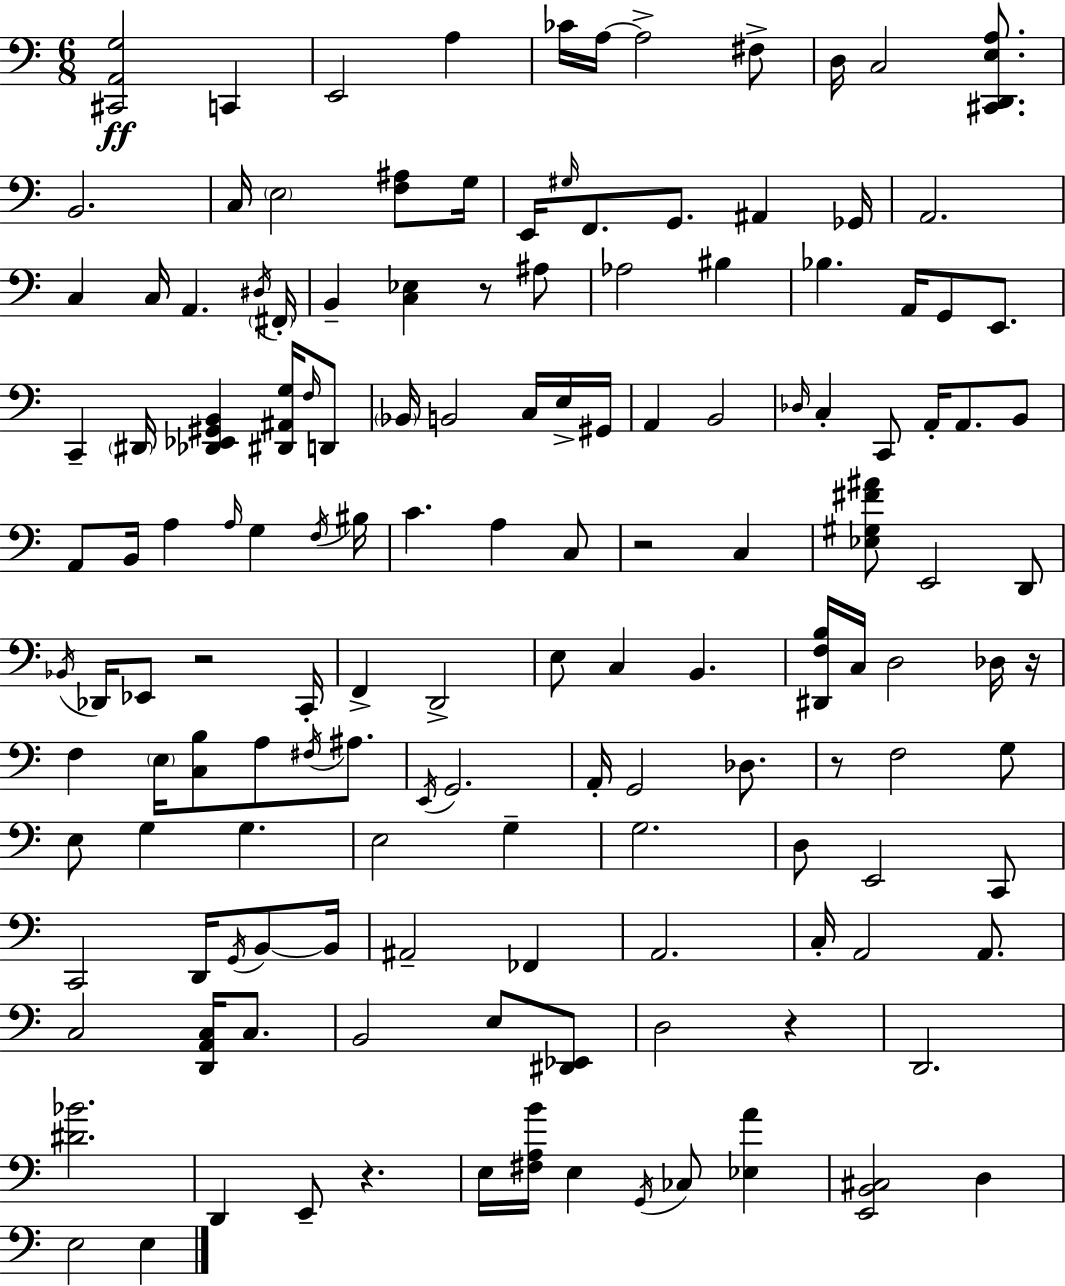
{
  \clef bass
  \numericTimeSignature
  \time 6/8
  \key a \minor
  <cis, a, g>2\ff c,4 | e,2 a4 | ces'16 a16~ a2-> fis8-> | d16 c2 <cis, d, e a>8. | \break b,2. | c16 \parenthesize e2 <f ais>8 g16 | e,16 \grace { gis16 } f,8. g,8. ais,4 ges,16 | a,2. | \break c4 c16 a,4. \acciaccatura { dis16 } \parenthesize fis,16-. | b,4-- <c ees>4 r8 ais8 | aes2 bis4 | bes4. a,16 g,8 e,8. | \break c,4-- \parenthesize dis,16 <des, ees, gis, b,>4 <dis, ais, g>16 \grace { f16 } d,8 | \parenthesize bes,16 b,2 c16 e16-> gis,16 | a,4 b,2 | \grace { des16 } c4-. c,8 a,16-. a,8. b,8 | \break a,8 b,16 a4 \grace { a16 } g4 \acciaccatura { f16 } bis16 | c'4. a4 c8 | r2 c4 | <ees gis fis' ais'>8 e,2 d,8 | \break \acciaccatura { bes,16 } des,16 ees,8 r2 c,16-. | f,4-> d,2-> | e8 c4 b,4. | <dis, f b>16 c16 d2 des16 r16 | \break f4 \parenthesize e16 <c b>8 a8 \acciaccatura { fis16 } ais8. | \acciaccatura { e,16 } g,2. | a,16-. g,2 des8. | r8 f2 g8 | \break e8 g4 g4. | e2 g4-- | g2. | d8 e,2 c,8 | \break c,2 d,16 \acciaccatura { g,16 } b,8~ b,16 | ais,2-- fes,4 | a,2. | c16-. a,2 a,8. | \break c2 <d, a, c>16 c8. | b,2 e8 <dis, ees,>8 | d2 r4 | d,2. | \break <dis' bes'>2. | d,4 e,8-- r4. | e16 <fis a b'>16 e4 \acciaccatura { g,16 } ces8 <ees a'>4 | <e, b, cis>2 d4 | \break e2 e4 | \bar "|."
}